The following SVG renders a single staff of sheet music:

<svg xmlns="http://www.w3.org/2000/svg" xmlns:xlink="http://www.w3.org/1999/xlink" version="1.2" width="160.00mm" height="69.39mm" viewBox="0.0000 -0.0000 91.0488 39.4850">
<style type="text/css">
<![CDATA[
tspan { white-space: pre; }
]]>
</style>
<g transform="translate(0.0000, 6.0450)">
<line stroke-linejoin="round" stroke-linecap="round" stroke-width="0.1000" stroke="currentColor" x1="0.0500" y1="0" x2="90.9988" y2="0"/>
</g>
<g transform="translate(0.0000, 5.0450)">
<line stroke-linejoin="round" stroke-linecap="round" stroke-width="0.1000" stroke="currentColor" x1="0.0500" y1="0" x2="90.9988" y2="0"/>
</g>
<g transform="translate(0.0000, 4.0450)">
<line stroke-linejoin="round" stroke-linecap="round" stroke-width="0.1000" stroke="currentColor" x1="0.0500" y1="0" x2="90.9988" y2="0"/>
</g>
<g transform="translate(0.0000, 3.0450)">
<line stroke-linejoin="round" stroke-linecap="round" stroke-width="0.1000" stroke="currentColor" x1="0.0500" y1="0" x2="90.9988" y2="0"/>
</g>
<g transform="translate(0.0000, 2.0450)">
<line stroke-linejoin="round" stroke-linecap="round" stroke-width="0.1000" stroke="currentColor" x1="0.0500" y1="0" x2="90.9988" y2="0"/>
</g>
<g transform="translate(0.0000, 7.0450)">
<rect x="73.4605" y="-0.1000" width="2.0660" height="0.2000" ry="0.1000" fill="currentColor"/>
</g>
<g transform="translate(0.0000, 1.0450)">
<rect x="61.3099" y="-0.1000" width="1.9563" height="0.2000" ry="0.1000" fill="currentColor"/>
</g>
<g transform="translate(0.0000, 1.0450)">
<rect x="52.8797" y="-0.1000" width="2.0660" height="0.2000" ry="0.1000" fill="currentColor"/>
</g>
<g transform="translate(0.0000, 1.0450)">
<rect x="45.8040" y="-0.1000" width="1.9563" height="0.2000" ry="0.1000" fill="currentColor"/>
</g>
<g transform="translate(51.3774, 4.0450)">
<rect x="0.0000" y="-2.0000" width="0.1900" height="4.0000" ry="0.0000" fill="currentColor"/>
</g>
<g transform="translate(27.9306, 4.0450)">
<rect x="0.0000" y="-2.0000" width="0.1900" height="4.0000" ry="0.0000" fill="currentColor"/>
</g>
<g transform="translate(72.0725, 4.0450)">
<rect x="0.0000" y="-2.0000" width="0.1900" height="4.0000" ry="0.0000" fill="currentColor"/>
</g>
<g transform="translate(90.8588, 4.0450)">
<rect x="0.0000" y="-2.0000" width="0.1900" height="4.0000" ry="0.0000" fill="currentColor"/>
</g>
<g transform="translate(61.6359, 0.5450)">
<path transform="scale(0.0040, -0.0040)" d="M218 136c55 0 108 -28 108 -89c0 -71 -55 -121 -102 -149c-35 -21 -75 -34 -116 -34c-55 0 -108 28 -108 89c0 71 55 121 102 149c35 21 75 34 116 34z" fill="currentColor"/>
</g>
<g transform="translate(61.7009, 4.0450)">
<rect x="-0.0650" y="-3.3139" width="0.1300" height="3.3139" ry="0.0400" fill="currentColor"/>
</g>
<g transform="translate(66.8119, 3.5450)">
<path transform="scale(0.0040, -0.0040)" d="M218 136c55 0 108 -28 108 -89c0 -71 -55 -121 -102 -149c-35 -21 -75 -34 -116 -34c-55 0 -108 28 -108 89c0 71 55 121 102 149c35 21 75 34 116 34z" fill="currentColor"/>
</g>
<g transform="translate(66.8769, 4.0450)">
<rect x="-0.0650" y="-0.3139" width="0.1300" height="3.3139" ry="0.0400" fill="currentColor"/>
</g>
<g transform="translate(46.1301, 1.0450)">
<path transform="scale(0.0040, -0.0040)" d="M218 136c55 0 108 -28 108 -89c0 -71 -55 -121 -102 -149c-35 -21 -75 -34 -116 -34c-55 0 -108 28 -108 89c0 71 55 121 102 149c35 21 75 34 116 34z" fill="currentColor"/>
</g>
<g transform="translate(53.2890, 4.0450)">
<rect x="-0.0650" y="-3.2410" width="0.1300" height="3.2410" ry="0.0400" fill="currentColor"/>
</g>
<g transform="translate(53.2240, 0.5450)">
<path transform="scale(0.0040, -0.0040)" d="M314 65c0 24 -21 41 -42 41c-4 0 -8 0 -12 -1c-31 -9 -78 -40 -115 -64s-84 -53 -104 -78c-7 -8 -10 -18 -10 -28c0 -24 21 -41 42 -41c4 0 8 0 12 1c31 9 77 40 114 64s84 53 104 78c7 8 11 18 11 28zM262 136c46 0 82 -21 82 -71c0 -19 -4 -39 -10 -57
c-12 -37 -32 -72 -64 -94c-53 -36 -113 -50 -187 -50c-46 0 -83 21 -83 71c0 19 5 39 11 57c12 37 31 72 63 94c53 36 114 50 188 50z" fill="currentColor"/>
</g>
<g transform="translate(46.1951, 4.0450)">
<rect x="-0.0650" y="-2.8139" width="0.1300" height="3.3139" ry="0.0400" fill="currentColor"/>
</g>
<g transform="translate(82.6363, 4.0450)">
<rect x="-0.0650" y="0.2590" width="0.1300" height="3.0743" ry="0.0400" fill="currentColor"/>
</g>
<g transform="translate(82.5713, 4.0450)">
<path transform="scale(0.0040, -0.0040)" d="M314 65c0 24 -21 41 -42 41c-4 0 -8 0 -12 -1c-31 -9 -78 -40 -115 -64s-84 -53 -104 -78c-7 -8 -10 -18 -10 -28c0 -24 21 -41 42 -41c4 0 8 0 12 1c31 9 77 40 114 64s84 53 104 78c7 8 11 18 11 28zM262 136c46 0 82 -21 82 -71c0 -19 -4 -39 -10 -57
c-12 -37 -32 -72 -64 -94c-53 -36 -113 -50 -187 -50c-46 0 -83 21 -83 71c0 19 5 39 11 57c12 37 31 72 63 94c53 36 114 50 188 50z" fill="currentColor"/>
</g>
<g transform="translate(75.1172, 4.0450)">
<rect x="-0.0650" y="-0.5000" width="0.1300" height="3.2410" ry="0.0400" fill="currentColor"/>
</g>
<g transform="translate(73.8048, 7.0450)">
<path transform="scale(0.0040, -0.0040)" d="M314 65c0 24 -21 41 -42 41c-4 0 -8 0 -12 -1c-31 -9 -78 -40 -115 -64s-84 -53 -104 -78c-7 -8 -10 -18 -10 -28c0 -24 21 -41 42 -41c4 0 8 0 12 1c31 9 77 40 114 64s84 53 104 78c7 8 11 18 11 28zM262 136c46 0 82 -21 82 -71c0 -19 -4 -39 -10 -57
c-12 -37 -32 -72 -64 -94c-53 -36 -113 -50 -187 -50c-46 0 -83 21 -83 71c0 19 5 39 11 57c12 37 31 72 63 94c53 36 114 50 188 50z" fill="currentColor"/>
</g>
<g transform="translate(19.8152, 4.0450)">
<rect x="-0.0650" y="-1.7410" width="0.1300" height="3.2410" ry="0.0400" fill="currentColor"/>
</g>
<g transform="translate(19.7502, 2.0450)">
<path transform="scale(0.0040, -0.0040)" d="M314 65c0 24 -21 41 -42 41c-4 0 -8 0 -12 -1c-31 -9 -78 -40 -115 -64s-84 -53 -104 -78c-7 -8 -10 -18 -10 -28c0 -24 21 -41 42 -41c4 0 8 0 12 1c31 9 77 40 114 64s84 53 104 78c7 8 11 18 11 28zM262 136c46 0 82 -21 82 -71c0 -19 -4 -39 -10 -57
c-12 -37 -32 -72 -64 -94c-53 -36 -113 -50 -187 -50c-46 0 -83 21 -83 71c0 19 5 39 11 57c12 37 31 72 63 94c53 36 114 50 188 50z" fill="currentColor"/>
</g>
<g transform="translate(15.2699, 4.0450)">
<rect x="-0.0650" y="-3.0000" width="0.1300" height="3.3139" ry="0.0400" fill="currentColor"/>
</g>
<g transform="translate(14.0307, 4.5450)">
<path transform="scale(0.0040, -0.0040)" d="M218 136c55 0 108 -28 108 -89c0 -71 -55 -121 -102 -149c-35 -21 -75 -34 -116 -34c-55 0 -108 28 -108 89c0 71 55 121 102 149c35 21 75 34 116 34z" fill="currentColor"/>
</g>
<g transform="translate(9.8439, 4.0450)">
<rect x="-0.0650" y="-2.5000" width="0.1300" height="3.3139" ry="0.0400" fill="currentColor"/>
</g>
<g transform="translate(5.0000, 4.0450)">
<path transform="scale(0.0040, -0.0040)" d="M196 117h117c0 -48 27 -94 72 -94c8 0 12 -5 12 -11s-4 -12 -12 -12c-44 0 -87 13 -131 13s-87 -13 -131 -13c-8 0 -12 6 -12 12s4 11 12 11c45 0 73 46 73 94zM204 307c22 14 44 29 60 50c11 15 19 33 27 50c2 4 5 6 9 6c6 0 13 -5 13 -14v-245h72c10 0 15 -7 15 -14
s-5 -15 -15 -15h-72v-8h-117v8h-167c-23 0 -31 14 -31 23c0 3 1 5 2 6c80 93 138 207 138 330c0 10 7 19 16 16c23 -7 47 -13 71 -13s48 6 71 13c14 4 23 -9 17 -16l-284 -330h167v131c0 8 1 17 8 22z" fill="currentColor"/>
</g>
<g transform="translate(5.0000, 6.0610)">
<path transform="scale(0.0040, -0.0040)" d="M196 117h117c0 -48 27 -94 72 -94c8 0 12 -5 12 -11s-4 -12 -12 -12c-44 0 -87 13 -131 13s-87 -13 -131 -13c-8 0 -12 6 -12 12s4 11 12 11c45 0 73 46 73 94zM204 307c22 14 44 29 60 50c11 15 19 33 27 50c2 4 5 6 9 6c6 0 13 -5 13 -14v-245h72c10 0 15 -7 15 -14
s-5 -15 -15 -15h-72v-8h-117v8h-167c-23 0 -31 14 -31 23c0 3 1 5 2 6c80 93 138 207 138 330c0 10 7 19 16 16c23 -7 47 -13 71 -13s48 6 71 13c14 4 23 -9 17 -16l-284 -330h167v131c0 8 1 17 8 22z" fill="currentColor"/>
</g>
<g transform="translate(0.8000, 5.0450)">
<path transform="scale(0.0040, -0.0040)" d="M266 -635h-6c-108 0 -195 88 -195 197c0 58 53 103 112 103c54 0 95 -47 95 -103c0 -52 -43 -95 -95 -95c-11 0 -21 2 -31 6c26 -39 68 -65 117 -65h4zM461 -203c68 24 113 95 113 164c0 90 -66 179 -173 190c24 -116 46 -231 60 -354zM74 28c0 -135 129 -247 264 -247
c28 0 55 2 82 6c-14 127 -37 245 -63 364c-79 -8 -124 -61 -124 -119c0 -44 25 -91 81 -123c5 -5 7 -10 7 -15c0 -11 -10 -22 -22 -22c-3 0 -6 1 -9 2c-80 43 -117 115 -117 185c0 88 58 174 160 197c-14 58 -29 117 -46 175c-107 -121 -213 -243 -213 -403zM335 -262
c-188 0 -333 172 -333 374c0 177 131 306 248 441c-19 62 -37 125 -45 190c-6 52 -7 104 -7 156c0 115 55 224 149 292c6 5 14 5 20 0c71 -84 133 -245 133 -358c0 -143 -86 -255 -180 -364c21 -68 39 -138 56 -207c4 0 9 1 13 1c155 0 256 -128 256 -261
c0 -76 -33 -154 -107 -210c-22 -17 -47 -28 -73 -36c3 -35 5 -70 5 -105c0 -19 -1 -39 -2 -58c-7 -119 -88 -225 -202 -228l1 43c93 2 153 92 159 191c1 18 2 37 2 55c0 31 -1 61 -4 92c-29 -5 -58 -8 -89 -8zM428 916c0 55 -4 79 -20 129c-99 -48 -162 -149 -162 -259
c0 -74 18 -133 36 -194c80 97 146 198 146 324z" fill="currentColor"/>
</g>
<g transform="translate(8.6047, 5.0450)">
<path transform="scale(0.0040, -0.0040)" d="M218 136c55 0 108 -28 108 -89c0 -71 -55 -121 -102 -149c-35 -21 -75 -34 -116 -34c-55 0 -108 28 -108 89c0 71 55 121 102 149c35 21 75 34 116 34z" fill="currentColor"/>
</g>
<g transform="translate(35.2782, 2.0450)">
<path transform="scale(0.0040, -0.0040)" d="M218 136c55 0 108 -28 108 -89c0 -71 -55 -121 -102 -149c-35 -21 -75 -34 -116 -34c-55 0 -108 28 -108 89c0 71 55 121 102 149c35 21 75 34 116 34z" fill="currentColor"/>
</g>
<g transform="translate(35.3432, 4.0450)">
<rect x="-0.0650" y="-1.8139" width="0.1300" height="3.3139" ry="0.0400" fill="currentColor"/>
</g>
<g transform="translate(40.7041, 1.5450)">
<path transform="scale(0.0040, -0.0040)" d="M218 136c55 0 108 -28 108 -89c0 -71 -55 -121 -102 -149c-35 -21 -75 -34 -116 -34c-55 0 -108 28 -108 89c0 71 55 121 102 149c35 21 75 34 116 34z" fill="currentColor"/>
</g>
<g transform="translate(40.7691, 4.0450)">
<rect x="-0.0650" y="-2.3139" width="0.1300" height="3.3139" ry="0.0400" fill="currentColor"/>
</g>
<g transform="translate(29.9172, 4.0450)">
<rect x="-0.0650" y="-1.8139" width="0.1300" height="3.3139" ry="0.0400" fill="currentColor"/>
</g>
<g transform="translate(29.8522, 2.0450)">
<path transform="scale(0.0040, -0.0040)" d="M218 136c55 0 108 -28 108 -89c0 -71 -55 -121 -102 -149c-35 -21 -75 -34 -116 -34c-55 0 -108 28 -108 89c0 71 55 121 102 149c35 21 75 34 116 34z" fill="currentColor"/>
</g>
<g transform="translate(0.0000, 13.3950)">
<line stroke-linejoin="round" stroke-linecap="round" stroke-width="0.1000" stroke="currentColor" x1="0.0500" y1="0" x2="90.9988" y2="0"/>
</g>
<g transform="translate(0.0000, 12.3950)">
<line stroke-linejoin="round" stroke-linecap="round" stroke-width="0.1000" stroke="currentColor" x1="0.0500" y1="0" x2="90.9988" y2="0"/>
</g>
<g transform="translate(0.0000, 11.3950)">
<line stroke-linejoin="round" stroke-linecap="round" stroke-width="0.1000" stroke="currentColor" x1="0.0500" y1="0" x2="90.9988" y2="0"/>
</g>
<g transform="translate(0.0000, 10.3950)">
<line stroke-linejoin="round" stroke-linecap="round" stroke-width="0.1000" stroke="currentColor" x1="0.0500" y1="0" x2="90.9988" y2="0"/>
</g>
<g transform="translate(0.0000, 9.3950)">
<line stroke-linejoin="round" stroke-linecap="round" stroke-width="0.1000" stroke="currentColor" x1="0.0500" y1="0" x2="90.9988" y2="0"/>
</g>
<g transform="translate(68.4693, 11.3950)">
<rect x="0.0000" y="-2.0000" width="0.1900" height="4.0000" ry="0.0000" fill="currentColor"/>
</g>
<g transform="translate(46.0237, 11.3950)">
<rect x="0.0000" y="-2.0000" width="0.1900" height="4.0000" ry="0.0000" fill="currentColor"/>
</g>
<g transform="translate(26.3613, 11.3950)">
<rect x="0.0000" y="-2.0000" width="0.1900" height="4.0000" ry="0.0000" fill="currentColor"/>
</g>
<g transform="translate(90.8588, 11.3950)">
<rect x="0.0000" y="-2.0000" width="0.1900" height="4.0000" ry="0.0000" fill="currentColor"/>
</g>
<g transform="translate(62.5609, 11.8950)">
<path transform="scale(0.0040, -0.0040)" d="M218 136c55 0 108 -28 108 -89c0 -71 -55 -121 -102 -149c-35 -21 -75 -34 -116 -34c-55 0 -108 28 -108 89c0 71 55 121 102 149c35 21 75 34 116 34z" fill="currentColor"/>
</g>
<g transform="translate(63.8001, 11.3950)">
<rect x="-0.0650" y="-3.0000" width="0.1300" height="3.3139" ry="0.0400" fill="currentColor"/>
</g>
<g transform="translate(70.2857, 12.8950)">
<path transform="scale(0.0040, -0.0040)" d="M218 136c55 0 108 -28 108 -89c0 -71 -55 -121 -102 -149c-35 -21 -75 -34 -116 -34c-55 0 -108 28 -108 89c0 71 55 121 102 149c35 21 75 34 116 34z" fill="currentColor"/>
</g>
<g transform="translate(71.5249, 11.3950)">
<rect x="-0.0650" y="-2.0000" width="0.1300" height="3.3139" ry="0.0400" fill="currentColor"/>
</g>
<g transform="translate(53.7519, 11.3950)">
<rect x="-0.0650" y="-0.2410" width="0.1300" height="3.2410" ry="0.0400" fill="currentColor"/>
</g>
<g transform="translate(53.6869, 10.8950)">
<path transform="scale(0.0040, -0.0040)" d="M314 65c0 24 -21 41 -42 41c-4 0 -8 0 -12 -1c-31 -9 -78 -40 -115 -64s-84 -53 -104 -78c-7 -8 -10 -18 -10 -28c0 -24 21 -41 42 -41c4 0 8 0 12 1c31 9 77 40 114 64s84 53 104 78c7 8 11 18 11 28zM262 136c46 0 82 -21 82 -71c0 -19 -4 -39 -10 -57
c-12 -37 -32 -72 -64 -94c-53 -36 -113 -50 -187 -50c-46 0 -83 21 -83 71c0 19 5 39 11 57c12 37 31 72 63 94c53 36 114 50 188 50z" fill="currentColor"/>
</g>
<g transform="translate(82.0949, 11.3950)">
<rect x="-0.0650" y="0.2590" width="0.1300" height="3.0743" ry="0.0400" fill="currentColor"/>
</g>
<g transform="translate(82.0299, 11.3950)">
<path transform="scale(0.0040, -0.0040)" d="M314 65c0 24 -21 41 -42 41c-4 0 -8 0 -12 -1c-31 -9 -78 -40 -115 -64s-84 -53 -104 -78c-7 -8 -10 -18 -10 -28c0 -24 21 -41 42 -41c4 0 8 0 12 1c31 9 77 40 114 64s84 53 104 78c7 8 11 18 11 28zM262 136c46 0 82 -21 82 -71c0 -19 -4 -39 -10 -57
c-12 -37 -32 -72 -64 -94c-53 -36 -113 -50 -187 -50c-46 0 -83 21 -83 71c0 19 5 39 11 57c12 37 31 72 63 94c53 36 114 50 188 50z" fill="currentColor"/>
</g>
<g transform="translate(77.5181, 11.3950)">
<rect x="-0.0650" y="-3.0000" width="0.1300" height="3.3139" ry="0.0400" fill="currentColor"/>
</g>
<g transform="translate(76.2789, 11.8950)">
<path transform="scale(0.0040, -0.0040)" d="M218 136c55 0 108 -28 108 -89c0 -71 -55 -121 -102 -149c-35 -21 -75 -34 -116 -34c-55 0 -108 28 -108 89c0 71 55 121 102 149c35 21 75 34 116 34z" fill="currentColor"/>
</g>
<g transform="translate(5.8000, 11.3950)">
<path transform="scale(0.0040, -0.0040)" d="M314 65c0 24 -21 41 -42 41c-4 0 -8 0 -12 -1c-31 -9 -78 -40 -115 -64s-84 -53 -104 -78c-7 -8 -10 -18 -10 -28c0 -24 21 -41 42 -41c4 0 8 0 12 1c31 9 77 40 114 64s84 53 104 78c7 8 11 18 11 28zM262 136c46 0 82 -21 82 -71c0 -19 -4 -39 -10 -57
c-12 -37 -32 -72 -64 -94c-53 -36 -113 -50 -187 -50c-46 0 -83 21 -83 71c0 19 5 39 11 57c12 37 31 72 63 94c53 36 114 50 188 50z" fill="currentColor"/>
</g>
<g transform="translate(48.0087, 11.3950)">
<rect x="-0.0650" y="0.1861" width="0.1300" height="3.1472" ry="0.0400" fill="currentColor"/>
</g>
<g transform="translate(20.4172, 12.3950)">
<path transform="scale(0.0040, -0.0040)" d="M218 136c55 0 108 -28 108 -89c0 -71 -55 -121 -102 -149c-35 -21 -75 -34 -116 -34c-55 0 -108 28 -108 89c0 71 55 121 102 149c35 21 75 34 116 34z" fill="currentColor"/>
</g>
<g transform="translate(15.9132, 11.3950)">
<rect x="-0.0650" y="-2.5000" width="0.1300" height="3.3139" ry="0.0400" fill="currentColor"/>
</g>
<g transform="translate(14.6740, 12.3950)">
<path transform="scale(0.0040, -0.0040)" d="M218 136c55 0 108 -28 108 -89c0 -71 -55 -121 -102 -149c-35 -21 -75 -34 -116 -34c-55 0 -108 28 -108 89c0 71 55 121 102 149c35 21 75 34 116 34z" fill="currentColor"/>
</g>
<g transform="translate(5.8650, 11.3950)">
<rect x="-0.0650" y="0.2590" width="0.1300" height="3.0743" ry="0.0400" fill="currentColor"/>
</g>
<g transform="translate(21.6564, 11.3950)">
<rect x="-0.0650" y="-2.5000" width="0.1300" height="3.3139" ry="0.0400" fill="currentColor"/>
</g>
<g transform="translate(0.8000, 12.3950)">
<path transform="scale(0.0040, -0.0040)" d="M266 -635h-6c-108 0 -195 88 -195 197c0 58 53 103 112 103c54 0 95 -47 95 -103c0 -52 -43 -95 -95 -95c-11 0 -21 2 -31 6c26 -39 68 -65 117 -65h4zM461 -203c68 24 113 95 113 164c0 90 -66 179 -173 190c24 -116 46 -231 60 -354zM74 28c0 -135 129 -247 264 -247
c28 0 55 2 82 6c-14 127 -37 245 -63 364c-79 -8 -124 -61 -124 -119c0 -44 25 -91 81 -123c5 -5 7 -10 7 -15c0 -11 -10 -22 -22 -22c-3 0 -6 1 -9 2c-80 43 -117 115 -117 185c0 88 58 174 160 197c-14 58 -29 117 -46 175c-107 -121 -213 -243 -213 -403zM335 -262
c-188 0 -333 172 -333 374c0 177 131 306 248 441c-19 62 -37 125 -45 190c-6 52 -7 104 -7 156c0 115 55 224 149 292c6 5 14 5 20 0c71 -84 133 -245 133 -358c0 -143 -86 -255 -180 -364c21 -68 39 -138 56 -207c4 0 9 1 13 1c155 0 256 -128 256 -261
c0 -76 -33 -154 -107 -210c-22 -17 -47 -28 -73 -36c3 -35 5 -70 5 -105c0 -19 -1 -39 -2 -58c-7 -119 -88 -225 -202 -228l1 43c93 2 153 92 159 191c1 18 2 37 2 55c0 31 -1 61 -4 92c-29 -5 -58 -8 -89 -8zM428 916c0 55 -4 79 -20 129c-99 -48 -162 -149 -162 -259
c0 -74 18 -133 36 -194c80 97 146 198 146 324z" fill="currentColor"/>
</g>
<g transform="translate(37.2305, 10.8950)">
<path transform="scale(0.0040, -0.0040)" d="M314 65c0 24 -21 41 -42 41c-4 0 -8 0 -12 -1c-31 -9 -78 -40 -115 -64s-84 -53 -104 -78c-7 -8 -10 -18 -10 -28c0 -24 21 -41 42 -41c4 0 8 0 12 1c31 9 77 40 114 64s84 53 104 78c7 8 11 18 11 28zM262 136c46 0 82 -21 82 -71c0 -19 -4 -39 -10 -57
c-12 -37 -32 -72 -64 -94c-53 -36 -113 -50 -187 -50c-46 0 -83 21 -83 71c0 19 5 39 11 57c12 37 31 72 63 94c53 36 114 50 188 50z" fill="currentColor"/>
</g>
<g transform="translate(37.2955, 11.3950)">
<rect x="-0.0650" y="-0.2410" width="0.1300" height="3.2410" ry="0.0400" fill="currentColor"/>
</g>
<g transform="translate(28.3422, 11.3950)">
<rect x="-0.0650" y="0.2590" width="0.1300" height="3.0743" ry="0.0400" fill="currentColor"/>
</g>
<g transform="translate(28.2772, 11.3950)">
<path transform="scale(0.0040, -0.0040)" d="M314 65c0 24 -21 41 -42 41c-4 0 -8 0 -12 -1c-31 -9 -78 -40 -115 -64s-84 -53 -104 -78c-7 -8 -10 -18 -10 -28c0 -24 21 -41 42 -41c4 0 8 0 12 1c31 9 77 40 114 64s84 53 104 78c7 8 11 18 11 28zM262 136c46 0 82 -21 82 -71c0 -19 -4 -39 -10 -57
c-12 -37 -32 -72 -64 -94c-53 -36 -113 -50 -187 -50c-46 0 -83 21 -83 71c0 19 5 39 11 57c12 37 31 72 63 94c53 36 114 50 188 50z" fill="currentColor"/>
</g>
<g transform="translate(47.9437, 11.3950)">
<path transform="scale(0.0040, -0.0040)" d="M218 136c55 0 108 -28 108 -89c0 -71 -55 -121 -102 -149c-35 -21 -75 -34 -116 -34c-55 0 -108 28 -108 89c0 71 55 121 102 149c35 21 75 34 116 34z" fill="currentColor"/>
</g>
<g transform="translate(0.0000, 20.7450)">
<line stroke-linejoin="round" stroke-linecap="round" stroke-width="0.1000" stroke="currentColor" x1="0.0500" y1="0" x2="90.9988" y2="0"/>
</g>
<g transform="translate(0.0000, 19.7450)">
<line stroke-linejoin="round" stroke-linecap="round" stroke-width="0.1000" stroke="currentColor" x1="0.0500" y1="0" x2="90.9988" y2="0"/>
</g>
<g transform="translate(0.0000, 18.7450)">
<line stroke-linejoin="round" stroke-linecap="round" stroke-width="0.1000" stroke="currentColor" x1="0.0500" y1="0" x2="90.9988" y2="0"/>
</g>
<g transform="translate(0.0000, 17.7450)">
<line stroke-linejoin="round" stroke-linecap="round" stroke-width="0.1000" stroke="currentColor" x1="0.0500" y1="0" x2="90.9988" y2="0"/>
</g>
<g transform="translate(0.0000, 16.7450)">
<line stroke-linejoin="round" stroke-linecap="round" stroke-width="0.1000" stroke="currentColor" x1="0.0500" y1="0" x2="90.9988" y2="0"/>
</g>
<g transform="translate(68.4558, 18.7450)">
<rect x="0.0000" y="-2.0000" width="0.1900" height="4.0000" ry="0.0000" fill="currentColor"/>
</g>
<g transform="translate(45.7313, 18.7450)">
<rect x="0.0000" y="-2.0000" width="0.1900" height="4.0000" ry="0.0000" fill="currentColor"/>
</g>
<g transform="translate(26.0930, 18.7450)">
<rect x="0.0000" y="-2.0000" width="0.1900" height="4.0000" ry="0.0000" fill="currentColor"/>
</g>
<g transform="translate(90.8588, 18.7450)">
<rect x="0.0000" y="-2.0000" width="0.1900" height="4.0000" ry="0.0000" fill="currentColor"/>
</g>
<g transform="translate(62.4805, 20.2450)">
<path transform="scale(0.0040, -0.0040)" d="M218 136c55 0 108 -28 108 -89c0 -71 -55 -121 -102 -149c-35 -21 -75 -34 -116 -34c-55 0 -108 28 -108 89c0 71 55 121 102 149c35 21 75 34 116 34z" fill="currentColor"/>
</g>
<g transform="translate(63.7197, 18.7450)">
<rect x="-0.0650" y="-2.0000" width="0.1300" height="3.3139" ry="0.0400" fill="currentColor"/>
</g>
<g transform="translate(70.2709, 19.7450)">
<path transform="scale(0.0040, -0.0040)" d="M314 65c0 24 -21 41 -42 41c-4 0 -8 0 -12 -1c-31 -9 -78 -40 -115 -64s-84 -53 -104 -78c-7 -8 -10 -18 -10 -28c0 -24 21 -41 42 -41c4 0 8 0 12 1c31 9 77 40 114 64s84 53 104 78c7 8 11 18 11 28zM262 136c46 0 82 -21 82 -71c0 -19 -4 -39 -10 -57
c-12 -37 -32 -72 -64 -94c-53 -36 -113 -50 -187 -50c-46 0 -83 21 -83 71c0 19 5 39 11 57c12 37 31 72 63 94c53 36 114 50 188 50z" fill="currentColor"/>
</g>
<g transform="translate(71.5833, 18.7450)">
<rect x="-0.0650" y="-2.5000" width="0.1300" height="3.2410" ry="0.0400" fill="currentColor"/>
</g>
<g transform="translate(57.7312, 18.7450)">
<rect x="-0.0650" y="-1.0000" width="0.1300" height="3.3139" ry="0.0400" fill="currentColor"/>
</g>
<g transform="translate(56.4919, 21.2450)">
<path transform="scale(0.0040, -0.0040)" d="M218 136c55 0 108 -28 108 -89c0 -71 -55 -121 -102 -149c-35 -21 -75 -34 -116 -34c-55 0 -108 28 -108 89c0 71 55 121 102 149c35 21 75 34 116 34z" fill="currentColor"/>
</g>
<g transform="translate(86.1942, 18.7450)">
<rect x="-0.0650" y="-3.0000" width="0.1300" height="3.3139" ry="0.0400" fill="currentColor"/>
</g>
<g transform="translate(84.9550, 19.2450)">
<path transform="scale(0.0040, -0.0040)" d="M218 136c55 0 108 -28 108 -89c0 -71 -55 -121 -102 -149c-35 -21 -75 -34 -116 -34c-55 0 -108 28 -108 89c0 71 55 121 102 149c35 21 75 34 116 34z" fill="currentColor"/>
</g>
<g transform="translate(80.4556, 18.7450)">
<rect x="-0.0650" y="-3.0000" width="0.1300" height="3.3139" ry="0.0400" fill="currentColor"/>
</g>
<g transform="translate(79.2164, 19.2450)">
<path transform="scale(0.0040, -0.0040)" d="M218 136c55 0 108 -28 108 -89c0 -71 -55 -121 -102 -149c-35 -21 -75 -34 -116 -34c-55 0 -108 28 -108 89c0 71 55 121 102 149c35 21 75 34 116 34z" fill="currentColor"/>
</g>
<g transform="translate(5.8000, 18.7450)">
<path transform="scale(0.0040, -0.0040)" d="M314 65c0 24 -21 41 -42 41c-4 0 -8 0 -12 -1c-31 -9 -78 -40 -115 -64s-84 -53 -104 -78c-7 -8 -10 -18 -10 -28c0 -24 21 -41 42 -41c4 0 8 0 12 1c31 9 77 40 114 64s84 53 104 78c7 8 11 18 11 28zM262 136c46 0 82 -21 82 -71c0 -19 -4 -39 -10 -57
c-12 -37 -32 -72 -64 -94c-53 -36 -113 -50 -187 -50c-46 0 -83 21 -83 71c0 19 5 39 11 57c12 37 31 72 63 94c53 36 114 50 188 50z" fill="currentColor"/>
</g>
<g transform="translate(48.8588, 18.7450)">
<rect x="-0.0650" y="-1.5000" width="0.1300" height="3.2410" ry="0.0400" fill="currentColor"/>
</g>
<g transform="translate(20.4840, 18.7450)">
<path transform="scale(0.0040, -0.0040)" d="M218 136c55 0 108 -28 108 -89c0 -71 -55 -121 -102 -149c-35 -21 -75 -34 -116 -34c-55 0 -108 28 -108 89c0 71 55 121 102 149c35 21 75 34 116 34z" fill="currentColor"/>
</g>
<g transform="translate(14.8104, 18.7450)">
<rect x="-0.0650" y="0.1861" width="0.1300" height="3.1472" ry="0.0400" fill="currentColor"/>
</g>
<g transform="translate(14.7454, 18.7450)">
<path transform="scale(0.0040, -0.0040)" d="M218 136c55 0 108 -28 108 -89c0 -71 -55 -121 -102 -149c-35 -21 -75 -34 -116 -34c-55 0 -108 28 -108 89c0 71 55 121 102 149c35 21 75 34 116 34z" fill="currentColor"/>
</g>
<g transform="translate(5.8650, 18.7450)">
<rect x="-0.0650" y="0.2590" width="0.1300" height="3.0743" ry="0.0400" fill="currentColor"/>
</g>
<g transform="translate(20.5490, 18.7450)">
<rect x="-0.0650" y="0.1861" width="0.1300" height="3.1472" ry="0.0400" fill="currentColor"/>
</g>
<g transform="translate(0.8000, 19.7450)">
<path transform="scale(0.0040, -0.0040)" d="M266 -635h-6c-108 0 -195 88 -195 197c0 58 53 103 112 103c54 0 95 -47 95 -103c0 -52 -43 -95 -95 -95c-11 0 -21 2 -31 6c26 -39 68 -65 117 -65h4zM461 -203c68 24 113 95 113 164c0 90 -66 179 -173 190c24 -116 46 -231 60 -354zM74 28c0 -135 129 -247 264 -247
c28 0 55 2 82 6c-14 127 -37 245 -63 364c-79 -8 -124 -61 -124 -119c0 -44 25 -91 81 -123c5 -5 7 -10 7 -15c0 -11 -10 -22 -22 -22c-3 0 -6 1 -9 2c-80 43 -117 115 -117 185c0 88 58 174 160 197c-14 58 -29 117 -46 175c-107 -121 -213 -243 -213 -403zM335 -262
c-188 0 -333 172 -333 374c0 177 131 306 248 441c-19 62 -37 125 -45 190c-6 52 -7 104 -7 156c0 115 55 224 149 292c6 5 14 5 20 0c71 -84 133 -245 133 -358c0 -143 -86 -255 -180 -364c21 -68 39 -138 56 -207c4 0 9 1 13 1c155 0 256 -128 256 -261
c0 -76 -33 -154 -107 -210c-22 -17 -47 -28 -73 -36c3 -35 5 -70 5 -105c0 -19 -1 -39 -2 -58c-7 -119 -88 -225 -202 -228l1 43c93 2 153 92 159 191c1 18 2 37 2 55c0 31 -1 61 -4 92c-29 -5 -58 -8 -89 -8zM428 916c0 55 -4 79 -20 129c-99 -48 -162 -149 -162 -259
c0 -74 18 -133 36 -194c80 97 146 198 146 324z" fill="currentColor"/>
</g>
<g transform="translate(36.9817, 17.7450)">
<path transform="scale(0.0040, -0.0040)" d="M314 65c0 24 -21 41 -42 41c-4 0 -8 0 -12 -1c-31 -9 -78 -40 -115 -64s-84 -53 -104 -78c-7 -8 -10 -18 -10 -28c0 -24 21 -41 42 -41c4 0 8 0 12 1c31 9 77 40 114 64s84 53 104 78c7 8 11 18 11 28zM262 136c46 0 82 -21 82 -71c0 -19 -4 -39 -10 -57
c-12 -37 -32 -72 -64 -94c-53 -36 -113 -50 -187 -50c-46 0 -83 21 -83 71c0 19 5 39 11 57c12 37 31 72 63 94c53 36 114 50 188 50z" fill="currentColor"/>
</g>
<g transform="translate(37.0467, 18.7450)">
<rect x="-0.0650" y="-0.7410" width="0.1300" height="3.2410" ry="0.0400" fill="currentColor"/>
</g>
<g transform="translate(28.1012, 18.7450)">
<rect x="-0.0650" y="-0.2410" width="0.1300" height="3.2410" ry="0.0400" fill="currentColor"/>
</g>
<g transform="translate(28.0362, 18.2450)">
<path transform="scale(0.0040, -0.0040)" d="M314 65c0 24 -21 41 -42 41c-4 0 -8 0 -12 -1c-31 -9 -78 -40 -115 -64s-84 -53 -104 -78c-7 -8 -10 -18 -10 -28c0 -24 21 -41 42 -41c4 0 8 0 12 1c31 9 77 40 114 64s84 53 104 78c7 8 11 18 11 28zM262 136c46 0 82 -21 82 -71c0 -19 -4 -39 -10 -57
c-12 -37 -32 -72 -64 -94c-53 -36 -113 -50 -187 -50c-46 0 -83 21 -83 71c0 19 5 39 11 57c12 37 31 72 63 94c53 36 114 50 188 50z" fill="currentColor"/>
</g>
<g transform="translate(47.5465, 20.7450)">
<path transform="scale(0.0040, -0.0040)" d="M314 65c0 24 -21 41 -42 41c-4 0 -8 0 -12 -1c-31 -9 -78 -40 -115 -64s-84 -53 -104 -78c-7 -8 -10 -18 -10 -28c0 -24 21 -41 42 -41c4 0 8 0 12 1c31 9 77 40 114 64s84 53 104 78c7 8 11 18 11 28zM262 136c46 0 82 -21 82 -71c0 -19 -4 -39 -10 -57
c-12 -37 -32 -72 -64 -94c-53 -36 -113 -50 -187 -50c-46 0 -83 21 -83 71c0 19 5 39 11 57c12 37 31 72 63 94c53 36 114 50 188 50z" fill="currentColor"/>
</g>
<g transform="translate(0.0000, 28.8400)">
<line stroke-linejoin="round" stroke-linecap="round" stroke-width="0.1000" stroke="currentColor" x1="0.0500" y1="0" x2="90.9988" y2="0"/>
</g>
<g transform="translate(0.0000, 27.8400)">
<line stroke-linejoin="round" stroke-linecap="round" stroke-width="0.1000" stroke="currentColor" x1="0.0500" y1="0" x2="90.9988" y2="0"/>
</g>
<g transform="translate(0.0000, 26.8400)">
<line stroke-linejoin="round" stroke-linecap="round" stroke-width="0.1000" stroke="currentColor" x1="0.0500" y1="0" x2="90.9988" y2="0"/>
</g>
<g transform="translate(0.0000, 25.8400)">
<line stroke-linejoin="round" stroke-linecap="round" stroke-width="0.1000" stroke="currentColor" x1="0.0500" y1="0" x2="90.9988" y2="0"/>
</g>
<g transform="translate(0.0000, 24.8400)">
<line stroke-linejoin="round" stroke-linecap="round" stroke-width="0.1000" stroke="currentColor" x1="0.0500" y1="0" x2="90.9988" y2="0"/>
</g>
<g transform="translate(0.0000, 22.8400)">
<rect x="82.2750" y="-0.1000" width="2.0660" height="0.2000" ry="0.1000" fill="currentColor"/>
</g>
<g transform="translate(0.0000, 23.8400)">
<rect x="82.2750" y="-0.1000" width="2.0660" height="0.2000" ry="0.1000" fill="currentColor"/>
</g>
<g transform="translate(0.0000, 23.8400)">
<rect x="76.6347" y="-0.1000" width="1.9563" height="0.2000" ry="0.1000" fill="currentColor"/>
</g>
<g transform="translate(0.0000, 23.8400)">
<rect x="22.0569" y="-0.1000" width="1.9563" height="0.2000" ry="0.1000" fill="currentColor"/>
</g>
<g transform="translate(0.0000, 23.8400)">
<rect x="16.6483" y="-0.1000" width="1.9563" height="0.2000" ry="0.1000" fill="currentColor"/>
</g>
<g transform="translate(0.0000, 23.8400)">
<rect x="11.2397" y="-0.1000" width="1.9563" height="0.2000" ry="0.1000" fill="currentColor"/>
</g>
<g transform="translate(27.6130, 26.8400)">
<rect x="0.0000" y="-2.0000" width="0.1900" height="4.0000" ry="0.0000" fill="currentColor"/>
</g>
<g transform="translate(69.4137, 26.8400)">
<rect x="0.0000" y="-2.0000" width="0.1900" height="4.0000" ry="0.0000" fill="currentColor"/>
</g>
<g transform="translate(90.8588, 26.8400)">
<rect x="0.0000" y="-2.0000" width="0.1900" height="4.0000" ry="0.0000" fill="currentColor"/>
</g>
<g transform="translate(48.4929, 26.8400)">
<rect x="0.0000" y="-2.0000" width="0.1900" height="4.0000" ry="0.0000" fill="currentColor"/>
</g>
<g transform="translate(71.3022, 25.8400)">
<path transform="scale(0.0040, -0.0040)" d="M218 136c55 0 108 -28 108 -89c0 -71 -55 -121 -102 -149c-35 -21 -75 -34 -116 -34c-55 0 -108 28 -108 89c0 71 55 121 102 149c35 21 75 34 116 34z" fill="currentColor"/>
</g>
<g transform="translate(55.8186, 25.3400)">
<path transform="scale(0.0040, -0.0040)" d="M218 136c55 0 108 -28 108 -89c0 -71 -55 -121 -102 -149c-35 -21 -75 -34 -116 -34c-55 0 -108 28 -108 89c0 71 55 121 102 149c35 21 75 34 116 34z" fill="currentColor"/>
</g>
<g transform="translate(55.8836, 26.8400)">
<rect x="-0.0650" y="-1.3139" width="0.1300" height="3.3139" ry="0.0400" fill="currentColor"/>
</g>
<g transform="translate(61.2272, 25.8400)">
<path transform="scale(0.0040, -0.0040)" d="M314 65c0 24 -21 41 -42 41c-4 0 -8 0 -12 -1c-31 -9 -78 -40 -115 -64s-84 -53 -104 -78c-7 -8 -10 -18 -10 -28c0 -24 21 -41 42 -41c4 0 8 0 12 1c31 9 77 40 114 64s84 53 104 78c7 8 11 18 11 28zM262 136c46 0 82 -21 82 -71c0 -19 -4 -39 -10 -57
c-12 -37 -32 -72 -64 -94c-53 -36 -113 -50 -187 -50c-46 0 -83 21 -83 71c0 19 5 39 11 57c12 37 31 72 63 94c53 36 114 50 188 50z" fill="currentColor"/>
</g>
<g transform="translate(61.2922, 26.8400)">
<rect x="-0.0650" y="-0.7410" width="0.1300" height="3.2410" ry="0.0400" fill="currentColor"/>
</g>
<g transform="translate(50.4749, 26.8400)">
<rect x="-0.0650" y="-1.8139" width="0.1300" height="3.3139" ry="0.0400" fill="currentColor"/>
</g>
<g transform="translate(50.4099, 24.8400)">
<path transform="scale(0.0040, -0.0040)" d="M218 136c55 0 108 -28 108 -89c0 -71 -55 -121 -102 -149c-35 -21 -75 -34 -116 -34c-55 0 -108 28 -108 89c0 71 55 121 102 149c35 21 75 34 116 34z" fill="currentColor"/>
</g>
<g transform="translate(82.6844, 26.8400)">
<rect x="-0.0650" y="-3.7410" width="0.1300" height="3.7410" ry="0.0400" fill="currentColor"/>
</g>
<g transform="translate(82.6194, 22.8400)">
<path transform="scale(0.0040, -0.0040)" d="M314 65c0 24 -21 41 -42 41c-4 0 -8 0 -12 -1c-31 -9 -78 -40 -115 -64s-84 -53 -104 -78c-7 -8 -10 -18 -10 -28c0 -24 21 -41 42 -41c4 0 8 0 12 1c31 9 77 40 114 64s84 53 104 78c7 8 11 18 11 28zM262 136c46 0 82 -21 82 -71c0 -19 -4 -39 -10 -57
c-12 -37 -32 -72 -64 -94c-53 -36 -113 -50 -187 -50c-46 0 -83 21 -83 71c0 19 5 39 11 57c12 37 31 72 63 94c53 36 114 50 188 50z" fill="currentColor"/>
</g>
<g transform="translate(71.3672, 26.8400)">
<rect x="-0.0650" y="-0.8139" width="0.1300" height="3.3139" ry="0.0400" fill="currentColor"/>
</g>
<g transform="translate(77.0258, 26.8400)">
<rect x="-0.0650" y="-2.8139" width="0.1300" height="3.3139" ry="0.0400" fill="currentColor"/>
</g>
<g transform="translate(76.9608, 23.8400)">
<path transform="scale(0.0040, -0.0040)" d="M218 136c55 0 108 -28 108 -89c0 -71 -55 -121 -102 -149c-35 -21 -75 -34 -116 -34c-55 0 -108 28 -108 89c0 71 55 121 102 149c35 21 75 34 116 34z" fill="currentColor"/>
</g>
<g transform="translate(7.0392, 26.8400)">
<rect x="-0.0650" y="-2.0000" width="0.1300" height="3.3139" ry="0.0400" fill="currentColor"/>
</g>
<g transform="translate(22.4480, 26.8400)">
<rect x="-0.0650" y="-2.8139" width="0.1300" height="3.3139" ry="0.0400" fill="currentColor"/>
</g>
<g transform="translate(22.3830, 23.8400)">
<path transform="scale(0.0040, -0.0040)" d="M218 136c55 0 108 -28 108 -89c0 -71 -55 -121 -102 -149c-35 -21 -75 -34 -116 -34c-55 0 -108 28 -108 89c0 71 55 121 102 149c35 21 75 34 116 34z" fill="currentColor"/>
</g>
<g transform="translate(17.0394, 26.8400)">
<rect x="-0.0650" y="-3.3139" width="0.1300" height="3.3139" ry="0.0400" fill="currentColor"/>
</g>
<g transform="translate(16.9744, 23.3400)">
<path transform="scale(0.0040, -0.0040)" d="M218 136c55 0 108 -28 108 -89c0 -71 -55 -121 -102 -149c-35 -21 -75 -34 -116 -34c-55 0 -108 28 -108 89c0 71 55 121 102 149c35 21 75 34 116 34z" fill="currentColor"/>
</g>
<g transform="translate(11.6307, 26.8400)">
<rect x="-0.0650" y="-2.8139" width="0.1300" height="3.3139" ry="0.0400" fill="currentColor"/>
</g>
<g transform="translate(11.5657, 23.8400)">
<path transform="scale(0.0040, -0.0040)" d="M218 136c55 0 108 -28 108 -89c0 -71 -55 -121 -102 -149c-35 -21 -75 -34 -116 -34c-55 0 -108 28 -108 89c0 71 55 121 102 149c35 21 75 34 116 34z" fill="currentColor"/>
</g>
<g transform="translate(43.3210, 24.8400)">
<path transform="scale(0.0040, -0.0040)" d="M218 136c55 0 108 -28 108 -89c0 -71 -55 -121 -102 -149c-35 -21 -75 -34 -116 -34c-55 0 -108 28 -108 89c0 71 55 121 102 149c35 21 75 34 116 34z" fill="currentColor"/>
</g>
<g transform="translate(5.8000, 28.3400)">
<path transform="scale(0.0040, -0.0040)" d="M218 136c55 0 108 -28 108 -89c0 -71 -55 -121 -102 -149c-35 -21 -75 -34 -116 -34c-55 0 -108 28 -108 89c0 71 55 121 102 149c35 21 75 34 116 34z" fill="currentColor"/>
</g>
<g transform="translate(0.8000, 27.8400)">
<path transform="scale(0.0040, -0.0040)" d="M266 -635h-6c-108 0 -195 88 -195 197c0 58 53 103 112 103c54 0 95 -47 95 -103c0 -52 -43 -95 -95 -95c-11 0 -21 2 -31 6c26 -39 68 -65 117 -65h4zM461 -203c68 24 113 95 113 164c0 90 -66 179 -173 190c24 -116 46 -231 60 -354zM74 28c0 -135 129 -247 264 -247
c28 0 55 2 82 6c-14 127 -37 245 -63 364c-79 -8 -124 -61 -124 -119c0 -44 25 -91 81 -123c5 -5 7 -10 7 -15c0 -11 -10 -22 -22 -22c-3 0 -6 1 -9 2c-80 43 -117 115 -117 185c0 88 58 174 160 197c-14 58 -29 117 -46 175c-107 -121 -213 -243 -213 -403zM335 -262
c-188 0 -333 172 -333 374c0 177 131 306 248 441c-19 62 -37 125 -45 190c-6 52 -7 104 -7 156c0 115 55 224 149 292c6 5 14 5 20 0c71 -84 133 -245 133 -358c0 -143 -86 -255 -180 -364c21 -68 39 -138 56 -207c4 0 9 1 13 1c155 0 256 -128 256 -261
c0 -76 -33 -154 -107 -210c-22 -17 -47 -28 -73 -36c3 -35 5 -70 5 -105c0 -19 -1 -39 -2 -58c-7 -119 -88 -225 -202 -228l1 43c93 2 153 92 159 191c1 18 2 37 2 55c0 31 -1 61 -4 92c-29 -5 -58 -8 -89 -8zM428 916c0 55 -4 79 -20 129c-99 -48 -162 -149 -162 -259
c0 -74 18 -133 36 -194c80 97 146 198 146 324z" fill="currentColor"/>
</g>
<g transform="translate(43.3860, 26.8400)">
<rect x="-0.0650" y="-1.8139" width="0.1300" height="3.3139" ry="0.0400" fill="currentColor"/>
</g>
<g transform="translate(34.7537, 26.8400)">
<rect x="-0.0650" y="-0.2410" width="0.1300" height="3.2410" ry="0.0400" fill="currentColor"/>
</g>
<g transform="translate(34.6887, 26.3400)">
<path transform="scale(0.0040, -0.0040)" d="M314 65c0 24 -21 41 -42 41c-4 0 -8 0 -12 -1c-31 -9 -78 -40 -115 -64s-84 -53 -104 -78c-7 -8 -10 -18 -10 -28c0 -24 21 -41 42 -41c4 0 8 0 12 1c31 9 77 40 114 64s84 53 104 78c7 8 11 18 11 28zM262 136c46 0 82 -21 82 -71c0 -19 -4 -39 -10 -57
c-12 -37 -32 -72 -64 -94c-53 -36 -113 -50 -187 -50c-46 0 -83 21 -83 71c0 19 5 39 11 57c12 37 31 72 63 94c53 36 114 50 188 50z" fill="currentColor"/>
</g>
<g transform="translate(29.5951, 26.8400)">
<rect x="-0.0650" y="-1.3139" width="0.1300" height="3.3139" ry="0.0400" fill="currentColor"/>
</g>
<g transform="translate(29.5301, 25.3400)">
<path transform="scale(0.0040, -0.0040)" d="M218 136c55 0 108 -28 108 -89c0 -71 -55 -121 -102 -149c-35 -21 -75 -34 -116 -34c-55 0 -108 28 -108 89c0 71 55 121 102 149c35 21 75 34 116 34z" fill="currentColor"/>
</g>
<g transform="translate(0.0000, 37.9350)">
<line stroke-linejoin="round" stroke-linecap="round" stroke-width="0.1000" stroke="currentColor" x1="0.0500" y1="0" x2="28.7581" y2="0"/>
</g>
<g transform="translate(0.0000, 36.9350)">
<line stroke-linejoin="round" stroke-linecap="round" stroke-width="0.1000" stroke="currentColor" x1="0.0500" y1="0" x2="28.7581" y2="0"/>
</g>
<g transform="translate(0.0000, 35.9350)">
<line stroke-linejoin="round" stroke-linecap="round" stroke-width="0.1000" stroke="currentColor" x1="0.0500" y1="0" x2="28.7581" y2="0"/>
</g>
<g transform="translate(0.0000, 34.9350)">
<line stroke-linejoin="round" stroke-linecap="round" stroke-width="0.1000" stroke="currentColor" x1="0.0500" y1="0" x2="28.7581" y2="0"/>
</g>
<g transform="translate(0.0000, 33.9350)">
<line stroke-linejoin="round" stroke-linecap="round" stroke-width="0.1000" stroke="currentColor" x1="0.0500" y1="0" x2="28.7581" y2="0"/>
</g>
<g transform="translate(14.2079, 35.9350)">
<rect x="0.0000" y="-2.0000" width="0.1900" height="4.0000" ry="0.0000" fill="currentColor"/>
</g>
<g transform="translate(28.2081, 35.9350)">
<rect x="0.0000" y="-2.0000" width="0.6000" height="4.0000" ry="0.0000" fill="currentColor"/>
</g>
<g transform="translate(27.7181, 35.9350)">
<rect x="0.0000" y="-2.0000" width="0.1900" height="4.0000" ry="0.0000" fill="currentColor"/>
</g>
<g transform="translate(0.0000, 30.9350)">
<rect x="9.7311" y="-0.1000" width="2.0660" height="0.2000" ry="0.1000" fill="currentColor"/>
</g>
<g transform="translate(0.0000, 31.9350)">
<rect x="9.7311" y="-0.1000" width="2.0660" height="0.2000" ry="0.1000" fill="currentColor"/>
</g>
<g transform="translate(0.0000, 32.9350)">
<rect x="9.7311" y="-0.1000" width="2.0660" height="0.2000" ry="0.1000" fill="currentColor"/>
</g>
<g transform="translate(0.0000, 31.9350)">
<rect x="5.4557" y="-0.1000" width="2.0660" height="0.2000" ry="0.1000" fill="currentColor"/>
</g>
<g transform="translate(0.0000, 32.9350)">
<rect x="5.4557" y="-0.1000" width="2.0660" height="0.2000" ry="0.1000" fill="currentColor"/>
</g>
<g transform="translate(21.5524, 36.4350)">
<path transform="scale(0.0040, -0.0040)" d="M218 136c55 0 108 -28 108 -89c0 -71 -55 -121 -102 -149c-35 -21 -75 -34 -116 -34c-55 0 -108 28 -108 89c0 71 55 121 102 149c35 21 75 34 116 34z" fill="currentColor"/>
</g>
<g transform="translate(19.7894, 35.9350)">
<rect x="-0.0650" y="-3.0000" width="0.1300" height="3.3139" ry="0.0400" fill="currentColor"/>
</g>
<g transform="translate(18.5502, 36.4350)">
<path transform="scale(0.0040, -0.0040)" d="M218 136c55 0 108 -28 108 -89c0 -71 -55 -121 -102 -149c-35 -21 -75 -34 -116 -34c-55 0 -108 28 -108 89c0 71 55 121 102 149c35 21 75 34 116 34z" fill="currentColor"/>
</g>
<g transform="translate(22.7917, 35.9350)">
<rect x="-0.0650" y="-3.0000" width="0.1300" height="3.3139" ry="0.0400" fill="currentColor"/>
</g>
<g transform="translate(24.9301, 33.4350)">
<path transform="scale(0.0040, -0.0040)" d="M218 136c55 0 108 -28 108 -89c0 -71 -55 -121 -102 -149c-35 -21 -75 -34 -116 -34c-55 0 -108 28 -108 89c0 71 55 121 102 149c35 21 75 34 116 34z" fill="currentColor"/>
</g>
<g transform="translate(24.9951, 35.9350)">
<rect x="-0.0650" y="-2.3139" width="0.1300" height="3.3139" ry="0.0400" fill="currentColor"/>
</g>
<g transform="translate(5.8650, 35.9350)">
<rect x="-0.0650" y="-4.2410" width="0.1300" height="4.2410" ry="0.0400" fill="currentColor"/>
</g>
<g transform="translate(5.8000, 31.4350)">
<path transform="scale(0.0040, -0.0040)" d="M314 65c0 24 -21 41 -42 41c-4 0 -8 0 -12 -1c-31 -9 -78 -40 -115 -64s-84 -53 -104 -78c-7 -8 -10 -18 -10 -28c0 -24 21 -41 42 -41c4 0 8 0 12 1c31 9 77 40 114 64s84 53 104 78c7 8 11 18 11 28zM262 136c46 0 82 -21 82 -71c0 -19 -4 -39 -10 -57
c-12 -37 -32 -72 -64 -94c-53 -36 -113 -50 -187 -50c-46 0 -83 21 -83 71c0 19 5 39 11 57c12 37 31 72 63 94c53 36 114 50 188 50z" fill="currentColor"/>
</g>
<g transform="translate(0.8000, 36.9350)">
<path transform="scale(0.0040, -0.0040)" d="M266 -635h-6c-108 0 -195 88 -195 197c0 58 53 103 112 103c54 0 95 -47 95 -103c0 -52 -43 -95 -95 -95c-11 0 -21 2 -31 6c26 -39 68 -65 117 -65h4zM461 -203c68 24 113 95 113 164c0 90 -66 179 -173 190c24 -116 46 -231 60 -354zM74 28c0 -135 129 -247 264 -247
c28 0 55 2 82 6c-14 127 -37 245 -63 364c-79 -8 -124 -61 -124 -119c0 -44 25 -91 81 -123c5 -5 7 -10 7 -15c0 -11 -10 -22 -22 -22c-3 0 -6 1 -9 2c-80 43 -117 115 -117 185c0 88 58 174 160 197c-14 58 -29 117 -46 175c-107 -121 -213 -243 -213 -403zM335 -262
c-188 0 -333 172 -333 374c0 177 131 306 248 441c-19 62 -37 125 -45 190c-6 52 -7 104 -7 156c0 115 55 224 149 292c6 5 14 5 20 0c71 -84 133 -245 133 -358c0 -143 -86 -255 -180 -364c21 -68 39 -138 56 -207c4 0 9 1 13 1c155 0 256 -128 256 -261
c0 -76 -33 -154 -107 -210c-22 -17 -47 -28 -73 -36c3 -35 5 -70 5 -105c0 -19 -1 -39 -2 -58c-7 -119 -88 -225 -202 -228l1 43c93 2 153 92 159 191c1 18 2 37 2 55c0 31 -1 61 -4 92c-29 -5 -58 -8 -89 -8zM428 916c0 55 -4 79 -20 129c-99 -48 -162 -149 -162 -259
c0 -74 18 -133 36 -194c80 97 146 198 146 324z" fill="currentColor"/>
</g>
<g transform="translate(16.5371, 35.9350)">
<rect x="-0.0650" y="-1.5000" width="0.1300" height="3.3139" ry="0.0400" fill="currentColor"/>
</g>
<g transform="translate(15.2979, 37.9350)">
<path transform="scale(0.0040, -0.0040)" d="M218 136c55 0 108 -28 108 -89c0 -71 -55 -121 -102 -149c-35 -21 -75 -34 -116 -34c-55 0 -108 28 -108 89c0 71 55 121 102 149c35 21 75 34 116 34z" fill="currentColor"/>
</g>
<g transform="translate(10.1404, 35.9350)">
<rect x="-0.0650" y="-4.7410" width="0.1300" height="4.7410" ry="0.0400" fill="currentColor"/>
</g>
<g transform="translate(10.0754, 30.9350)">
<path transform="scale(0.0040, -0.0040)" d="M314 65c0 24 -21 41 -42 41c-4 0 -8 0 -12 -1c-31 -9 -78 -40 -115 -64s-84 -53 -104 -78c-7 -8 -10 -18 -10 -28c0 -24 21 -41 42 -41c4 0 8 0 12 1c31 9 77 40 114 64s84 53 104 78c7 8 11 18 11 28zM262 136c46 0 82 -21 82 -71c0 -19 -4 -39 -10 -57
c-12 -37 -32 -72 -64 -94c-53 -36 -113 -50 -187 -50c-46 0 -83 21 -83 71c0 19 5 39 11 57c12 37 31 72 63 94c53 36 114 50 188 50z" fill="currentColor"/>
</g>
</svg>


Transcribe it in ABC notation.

X:1
T:
M:4/4
L:1/8
K:C
G2 A2 f4 | f2 f2 g2 a2 | b4 b2 c2 | C4 B4 |
B4 G2 G2 | B4 c4 | B2 c4 A2 | F2 A2 B4 |
B4 B2 B2 | c4 d4 | E4 D2 F2 | G4 A2 A2 |
F2 a2 b2 a2 | e2 c4 f2 | f2 e2 d4 | d2 a2 c'4 |
d'4 e'4 | E2 A2 A2 g2 |]